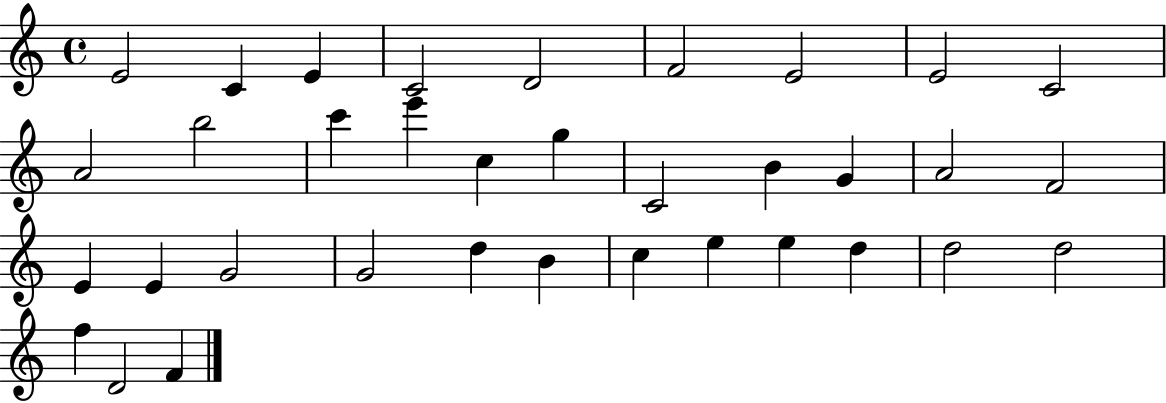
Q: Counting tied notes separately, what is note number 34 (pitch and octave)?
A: D4